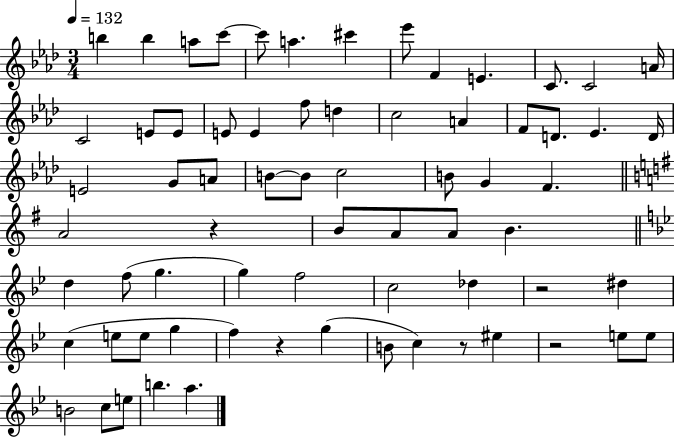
{
  \clef treble
  \numericTimeSignature
  \time 3/4
  \key aes \major
  \tempo 4 = 132
  b''4 b''4 a''8 c'''8~ | c'''8 a''4. cis'''4 | ees'''8 f'4 e'4. | c'8. c'2 a'16 | \break c'2 e'8 e'8 | e'8 e'4 f''8 d''4 | c''2 a'4 | f'8 d'8. ees'4. d'16 | \break e'2 g'8 a'8 | b'8~ b'8 c''2 | b'8 g'4 f'4. | \bar "||" \break \key e \minor a'2 r4 | b'8 a'8 a'8 b'4. | \bar "||" \break \key g \minor d''4 f''8( g''4. | g''4) f''2 | c''2 des''4 | r2 dis''4 | \break c''4( e''8 e''8 g''4 | f''4) r4 g''4( | b'8 c''4) r8 eis''4 | r2 e''8 e''8 | \break b'2 c''8 e''8 | b''4. a''4. | \bar "|."
}